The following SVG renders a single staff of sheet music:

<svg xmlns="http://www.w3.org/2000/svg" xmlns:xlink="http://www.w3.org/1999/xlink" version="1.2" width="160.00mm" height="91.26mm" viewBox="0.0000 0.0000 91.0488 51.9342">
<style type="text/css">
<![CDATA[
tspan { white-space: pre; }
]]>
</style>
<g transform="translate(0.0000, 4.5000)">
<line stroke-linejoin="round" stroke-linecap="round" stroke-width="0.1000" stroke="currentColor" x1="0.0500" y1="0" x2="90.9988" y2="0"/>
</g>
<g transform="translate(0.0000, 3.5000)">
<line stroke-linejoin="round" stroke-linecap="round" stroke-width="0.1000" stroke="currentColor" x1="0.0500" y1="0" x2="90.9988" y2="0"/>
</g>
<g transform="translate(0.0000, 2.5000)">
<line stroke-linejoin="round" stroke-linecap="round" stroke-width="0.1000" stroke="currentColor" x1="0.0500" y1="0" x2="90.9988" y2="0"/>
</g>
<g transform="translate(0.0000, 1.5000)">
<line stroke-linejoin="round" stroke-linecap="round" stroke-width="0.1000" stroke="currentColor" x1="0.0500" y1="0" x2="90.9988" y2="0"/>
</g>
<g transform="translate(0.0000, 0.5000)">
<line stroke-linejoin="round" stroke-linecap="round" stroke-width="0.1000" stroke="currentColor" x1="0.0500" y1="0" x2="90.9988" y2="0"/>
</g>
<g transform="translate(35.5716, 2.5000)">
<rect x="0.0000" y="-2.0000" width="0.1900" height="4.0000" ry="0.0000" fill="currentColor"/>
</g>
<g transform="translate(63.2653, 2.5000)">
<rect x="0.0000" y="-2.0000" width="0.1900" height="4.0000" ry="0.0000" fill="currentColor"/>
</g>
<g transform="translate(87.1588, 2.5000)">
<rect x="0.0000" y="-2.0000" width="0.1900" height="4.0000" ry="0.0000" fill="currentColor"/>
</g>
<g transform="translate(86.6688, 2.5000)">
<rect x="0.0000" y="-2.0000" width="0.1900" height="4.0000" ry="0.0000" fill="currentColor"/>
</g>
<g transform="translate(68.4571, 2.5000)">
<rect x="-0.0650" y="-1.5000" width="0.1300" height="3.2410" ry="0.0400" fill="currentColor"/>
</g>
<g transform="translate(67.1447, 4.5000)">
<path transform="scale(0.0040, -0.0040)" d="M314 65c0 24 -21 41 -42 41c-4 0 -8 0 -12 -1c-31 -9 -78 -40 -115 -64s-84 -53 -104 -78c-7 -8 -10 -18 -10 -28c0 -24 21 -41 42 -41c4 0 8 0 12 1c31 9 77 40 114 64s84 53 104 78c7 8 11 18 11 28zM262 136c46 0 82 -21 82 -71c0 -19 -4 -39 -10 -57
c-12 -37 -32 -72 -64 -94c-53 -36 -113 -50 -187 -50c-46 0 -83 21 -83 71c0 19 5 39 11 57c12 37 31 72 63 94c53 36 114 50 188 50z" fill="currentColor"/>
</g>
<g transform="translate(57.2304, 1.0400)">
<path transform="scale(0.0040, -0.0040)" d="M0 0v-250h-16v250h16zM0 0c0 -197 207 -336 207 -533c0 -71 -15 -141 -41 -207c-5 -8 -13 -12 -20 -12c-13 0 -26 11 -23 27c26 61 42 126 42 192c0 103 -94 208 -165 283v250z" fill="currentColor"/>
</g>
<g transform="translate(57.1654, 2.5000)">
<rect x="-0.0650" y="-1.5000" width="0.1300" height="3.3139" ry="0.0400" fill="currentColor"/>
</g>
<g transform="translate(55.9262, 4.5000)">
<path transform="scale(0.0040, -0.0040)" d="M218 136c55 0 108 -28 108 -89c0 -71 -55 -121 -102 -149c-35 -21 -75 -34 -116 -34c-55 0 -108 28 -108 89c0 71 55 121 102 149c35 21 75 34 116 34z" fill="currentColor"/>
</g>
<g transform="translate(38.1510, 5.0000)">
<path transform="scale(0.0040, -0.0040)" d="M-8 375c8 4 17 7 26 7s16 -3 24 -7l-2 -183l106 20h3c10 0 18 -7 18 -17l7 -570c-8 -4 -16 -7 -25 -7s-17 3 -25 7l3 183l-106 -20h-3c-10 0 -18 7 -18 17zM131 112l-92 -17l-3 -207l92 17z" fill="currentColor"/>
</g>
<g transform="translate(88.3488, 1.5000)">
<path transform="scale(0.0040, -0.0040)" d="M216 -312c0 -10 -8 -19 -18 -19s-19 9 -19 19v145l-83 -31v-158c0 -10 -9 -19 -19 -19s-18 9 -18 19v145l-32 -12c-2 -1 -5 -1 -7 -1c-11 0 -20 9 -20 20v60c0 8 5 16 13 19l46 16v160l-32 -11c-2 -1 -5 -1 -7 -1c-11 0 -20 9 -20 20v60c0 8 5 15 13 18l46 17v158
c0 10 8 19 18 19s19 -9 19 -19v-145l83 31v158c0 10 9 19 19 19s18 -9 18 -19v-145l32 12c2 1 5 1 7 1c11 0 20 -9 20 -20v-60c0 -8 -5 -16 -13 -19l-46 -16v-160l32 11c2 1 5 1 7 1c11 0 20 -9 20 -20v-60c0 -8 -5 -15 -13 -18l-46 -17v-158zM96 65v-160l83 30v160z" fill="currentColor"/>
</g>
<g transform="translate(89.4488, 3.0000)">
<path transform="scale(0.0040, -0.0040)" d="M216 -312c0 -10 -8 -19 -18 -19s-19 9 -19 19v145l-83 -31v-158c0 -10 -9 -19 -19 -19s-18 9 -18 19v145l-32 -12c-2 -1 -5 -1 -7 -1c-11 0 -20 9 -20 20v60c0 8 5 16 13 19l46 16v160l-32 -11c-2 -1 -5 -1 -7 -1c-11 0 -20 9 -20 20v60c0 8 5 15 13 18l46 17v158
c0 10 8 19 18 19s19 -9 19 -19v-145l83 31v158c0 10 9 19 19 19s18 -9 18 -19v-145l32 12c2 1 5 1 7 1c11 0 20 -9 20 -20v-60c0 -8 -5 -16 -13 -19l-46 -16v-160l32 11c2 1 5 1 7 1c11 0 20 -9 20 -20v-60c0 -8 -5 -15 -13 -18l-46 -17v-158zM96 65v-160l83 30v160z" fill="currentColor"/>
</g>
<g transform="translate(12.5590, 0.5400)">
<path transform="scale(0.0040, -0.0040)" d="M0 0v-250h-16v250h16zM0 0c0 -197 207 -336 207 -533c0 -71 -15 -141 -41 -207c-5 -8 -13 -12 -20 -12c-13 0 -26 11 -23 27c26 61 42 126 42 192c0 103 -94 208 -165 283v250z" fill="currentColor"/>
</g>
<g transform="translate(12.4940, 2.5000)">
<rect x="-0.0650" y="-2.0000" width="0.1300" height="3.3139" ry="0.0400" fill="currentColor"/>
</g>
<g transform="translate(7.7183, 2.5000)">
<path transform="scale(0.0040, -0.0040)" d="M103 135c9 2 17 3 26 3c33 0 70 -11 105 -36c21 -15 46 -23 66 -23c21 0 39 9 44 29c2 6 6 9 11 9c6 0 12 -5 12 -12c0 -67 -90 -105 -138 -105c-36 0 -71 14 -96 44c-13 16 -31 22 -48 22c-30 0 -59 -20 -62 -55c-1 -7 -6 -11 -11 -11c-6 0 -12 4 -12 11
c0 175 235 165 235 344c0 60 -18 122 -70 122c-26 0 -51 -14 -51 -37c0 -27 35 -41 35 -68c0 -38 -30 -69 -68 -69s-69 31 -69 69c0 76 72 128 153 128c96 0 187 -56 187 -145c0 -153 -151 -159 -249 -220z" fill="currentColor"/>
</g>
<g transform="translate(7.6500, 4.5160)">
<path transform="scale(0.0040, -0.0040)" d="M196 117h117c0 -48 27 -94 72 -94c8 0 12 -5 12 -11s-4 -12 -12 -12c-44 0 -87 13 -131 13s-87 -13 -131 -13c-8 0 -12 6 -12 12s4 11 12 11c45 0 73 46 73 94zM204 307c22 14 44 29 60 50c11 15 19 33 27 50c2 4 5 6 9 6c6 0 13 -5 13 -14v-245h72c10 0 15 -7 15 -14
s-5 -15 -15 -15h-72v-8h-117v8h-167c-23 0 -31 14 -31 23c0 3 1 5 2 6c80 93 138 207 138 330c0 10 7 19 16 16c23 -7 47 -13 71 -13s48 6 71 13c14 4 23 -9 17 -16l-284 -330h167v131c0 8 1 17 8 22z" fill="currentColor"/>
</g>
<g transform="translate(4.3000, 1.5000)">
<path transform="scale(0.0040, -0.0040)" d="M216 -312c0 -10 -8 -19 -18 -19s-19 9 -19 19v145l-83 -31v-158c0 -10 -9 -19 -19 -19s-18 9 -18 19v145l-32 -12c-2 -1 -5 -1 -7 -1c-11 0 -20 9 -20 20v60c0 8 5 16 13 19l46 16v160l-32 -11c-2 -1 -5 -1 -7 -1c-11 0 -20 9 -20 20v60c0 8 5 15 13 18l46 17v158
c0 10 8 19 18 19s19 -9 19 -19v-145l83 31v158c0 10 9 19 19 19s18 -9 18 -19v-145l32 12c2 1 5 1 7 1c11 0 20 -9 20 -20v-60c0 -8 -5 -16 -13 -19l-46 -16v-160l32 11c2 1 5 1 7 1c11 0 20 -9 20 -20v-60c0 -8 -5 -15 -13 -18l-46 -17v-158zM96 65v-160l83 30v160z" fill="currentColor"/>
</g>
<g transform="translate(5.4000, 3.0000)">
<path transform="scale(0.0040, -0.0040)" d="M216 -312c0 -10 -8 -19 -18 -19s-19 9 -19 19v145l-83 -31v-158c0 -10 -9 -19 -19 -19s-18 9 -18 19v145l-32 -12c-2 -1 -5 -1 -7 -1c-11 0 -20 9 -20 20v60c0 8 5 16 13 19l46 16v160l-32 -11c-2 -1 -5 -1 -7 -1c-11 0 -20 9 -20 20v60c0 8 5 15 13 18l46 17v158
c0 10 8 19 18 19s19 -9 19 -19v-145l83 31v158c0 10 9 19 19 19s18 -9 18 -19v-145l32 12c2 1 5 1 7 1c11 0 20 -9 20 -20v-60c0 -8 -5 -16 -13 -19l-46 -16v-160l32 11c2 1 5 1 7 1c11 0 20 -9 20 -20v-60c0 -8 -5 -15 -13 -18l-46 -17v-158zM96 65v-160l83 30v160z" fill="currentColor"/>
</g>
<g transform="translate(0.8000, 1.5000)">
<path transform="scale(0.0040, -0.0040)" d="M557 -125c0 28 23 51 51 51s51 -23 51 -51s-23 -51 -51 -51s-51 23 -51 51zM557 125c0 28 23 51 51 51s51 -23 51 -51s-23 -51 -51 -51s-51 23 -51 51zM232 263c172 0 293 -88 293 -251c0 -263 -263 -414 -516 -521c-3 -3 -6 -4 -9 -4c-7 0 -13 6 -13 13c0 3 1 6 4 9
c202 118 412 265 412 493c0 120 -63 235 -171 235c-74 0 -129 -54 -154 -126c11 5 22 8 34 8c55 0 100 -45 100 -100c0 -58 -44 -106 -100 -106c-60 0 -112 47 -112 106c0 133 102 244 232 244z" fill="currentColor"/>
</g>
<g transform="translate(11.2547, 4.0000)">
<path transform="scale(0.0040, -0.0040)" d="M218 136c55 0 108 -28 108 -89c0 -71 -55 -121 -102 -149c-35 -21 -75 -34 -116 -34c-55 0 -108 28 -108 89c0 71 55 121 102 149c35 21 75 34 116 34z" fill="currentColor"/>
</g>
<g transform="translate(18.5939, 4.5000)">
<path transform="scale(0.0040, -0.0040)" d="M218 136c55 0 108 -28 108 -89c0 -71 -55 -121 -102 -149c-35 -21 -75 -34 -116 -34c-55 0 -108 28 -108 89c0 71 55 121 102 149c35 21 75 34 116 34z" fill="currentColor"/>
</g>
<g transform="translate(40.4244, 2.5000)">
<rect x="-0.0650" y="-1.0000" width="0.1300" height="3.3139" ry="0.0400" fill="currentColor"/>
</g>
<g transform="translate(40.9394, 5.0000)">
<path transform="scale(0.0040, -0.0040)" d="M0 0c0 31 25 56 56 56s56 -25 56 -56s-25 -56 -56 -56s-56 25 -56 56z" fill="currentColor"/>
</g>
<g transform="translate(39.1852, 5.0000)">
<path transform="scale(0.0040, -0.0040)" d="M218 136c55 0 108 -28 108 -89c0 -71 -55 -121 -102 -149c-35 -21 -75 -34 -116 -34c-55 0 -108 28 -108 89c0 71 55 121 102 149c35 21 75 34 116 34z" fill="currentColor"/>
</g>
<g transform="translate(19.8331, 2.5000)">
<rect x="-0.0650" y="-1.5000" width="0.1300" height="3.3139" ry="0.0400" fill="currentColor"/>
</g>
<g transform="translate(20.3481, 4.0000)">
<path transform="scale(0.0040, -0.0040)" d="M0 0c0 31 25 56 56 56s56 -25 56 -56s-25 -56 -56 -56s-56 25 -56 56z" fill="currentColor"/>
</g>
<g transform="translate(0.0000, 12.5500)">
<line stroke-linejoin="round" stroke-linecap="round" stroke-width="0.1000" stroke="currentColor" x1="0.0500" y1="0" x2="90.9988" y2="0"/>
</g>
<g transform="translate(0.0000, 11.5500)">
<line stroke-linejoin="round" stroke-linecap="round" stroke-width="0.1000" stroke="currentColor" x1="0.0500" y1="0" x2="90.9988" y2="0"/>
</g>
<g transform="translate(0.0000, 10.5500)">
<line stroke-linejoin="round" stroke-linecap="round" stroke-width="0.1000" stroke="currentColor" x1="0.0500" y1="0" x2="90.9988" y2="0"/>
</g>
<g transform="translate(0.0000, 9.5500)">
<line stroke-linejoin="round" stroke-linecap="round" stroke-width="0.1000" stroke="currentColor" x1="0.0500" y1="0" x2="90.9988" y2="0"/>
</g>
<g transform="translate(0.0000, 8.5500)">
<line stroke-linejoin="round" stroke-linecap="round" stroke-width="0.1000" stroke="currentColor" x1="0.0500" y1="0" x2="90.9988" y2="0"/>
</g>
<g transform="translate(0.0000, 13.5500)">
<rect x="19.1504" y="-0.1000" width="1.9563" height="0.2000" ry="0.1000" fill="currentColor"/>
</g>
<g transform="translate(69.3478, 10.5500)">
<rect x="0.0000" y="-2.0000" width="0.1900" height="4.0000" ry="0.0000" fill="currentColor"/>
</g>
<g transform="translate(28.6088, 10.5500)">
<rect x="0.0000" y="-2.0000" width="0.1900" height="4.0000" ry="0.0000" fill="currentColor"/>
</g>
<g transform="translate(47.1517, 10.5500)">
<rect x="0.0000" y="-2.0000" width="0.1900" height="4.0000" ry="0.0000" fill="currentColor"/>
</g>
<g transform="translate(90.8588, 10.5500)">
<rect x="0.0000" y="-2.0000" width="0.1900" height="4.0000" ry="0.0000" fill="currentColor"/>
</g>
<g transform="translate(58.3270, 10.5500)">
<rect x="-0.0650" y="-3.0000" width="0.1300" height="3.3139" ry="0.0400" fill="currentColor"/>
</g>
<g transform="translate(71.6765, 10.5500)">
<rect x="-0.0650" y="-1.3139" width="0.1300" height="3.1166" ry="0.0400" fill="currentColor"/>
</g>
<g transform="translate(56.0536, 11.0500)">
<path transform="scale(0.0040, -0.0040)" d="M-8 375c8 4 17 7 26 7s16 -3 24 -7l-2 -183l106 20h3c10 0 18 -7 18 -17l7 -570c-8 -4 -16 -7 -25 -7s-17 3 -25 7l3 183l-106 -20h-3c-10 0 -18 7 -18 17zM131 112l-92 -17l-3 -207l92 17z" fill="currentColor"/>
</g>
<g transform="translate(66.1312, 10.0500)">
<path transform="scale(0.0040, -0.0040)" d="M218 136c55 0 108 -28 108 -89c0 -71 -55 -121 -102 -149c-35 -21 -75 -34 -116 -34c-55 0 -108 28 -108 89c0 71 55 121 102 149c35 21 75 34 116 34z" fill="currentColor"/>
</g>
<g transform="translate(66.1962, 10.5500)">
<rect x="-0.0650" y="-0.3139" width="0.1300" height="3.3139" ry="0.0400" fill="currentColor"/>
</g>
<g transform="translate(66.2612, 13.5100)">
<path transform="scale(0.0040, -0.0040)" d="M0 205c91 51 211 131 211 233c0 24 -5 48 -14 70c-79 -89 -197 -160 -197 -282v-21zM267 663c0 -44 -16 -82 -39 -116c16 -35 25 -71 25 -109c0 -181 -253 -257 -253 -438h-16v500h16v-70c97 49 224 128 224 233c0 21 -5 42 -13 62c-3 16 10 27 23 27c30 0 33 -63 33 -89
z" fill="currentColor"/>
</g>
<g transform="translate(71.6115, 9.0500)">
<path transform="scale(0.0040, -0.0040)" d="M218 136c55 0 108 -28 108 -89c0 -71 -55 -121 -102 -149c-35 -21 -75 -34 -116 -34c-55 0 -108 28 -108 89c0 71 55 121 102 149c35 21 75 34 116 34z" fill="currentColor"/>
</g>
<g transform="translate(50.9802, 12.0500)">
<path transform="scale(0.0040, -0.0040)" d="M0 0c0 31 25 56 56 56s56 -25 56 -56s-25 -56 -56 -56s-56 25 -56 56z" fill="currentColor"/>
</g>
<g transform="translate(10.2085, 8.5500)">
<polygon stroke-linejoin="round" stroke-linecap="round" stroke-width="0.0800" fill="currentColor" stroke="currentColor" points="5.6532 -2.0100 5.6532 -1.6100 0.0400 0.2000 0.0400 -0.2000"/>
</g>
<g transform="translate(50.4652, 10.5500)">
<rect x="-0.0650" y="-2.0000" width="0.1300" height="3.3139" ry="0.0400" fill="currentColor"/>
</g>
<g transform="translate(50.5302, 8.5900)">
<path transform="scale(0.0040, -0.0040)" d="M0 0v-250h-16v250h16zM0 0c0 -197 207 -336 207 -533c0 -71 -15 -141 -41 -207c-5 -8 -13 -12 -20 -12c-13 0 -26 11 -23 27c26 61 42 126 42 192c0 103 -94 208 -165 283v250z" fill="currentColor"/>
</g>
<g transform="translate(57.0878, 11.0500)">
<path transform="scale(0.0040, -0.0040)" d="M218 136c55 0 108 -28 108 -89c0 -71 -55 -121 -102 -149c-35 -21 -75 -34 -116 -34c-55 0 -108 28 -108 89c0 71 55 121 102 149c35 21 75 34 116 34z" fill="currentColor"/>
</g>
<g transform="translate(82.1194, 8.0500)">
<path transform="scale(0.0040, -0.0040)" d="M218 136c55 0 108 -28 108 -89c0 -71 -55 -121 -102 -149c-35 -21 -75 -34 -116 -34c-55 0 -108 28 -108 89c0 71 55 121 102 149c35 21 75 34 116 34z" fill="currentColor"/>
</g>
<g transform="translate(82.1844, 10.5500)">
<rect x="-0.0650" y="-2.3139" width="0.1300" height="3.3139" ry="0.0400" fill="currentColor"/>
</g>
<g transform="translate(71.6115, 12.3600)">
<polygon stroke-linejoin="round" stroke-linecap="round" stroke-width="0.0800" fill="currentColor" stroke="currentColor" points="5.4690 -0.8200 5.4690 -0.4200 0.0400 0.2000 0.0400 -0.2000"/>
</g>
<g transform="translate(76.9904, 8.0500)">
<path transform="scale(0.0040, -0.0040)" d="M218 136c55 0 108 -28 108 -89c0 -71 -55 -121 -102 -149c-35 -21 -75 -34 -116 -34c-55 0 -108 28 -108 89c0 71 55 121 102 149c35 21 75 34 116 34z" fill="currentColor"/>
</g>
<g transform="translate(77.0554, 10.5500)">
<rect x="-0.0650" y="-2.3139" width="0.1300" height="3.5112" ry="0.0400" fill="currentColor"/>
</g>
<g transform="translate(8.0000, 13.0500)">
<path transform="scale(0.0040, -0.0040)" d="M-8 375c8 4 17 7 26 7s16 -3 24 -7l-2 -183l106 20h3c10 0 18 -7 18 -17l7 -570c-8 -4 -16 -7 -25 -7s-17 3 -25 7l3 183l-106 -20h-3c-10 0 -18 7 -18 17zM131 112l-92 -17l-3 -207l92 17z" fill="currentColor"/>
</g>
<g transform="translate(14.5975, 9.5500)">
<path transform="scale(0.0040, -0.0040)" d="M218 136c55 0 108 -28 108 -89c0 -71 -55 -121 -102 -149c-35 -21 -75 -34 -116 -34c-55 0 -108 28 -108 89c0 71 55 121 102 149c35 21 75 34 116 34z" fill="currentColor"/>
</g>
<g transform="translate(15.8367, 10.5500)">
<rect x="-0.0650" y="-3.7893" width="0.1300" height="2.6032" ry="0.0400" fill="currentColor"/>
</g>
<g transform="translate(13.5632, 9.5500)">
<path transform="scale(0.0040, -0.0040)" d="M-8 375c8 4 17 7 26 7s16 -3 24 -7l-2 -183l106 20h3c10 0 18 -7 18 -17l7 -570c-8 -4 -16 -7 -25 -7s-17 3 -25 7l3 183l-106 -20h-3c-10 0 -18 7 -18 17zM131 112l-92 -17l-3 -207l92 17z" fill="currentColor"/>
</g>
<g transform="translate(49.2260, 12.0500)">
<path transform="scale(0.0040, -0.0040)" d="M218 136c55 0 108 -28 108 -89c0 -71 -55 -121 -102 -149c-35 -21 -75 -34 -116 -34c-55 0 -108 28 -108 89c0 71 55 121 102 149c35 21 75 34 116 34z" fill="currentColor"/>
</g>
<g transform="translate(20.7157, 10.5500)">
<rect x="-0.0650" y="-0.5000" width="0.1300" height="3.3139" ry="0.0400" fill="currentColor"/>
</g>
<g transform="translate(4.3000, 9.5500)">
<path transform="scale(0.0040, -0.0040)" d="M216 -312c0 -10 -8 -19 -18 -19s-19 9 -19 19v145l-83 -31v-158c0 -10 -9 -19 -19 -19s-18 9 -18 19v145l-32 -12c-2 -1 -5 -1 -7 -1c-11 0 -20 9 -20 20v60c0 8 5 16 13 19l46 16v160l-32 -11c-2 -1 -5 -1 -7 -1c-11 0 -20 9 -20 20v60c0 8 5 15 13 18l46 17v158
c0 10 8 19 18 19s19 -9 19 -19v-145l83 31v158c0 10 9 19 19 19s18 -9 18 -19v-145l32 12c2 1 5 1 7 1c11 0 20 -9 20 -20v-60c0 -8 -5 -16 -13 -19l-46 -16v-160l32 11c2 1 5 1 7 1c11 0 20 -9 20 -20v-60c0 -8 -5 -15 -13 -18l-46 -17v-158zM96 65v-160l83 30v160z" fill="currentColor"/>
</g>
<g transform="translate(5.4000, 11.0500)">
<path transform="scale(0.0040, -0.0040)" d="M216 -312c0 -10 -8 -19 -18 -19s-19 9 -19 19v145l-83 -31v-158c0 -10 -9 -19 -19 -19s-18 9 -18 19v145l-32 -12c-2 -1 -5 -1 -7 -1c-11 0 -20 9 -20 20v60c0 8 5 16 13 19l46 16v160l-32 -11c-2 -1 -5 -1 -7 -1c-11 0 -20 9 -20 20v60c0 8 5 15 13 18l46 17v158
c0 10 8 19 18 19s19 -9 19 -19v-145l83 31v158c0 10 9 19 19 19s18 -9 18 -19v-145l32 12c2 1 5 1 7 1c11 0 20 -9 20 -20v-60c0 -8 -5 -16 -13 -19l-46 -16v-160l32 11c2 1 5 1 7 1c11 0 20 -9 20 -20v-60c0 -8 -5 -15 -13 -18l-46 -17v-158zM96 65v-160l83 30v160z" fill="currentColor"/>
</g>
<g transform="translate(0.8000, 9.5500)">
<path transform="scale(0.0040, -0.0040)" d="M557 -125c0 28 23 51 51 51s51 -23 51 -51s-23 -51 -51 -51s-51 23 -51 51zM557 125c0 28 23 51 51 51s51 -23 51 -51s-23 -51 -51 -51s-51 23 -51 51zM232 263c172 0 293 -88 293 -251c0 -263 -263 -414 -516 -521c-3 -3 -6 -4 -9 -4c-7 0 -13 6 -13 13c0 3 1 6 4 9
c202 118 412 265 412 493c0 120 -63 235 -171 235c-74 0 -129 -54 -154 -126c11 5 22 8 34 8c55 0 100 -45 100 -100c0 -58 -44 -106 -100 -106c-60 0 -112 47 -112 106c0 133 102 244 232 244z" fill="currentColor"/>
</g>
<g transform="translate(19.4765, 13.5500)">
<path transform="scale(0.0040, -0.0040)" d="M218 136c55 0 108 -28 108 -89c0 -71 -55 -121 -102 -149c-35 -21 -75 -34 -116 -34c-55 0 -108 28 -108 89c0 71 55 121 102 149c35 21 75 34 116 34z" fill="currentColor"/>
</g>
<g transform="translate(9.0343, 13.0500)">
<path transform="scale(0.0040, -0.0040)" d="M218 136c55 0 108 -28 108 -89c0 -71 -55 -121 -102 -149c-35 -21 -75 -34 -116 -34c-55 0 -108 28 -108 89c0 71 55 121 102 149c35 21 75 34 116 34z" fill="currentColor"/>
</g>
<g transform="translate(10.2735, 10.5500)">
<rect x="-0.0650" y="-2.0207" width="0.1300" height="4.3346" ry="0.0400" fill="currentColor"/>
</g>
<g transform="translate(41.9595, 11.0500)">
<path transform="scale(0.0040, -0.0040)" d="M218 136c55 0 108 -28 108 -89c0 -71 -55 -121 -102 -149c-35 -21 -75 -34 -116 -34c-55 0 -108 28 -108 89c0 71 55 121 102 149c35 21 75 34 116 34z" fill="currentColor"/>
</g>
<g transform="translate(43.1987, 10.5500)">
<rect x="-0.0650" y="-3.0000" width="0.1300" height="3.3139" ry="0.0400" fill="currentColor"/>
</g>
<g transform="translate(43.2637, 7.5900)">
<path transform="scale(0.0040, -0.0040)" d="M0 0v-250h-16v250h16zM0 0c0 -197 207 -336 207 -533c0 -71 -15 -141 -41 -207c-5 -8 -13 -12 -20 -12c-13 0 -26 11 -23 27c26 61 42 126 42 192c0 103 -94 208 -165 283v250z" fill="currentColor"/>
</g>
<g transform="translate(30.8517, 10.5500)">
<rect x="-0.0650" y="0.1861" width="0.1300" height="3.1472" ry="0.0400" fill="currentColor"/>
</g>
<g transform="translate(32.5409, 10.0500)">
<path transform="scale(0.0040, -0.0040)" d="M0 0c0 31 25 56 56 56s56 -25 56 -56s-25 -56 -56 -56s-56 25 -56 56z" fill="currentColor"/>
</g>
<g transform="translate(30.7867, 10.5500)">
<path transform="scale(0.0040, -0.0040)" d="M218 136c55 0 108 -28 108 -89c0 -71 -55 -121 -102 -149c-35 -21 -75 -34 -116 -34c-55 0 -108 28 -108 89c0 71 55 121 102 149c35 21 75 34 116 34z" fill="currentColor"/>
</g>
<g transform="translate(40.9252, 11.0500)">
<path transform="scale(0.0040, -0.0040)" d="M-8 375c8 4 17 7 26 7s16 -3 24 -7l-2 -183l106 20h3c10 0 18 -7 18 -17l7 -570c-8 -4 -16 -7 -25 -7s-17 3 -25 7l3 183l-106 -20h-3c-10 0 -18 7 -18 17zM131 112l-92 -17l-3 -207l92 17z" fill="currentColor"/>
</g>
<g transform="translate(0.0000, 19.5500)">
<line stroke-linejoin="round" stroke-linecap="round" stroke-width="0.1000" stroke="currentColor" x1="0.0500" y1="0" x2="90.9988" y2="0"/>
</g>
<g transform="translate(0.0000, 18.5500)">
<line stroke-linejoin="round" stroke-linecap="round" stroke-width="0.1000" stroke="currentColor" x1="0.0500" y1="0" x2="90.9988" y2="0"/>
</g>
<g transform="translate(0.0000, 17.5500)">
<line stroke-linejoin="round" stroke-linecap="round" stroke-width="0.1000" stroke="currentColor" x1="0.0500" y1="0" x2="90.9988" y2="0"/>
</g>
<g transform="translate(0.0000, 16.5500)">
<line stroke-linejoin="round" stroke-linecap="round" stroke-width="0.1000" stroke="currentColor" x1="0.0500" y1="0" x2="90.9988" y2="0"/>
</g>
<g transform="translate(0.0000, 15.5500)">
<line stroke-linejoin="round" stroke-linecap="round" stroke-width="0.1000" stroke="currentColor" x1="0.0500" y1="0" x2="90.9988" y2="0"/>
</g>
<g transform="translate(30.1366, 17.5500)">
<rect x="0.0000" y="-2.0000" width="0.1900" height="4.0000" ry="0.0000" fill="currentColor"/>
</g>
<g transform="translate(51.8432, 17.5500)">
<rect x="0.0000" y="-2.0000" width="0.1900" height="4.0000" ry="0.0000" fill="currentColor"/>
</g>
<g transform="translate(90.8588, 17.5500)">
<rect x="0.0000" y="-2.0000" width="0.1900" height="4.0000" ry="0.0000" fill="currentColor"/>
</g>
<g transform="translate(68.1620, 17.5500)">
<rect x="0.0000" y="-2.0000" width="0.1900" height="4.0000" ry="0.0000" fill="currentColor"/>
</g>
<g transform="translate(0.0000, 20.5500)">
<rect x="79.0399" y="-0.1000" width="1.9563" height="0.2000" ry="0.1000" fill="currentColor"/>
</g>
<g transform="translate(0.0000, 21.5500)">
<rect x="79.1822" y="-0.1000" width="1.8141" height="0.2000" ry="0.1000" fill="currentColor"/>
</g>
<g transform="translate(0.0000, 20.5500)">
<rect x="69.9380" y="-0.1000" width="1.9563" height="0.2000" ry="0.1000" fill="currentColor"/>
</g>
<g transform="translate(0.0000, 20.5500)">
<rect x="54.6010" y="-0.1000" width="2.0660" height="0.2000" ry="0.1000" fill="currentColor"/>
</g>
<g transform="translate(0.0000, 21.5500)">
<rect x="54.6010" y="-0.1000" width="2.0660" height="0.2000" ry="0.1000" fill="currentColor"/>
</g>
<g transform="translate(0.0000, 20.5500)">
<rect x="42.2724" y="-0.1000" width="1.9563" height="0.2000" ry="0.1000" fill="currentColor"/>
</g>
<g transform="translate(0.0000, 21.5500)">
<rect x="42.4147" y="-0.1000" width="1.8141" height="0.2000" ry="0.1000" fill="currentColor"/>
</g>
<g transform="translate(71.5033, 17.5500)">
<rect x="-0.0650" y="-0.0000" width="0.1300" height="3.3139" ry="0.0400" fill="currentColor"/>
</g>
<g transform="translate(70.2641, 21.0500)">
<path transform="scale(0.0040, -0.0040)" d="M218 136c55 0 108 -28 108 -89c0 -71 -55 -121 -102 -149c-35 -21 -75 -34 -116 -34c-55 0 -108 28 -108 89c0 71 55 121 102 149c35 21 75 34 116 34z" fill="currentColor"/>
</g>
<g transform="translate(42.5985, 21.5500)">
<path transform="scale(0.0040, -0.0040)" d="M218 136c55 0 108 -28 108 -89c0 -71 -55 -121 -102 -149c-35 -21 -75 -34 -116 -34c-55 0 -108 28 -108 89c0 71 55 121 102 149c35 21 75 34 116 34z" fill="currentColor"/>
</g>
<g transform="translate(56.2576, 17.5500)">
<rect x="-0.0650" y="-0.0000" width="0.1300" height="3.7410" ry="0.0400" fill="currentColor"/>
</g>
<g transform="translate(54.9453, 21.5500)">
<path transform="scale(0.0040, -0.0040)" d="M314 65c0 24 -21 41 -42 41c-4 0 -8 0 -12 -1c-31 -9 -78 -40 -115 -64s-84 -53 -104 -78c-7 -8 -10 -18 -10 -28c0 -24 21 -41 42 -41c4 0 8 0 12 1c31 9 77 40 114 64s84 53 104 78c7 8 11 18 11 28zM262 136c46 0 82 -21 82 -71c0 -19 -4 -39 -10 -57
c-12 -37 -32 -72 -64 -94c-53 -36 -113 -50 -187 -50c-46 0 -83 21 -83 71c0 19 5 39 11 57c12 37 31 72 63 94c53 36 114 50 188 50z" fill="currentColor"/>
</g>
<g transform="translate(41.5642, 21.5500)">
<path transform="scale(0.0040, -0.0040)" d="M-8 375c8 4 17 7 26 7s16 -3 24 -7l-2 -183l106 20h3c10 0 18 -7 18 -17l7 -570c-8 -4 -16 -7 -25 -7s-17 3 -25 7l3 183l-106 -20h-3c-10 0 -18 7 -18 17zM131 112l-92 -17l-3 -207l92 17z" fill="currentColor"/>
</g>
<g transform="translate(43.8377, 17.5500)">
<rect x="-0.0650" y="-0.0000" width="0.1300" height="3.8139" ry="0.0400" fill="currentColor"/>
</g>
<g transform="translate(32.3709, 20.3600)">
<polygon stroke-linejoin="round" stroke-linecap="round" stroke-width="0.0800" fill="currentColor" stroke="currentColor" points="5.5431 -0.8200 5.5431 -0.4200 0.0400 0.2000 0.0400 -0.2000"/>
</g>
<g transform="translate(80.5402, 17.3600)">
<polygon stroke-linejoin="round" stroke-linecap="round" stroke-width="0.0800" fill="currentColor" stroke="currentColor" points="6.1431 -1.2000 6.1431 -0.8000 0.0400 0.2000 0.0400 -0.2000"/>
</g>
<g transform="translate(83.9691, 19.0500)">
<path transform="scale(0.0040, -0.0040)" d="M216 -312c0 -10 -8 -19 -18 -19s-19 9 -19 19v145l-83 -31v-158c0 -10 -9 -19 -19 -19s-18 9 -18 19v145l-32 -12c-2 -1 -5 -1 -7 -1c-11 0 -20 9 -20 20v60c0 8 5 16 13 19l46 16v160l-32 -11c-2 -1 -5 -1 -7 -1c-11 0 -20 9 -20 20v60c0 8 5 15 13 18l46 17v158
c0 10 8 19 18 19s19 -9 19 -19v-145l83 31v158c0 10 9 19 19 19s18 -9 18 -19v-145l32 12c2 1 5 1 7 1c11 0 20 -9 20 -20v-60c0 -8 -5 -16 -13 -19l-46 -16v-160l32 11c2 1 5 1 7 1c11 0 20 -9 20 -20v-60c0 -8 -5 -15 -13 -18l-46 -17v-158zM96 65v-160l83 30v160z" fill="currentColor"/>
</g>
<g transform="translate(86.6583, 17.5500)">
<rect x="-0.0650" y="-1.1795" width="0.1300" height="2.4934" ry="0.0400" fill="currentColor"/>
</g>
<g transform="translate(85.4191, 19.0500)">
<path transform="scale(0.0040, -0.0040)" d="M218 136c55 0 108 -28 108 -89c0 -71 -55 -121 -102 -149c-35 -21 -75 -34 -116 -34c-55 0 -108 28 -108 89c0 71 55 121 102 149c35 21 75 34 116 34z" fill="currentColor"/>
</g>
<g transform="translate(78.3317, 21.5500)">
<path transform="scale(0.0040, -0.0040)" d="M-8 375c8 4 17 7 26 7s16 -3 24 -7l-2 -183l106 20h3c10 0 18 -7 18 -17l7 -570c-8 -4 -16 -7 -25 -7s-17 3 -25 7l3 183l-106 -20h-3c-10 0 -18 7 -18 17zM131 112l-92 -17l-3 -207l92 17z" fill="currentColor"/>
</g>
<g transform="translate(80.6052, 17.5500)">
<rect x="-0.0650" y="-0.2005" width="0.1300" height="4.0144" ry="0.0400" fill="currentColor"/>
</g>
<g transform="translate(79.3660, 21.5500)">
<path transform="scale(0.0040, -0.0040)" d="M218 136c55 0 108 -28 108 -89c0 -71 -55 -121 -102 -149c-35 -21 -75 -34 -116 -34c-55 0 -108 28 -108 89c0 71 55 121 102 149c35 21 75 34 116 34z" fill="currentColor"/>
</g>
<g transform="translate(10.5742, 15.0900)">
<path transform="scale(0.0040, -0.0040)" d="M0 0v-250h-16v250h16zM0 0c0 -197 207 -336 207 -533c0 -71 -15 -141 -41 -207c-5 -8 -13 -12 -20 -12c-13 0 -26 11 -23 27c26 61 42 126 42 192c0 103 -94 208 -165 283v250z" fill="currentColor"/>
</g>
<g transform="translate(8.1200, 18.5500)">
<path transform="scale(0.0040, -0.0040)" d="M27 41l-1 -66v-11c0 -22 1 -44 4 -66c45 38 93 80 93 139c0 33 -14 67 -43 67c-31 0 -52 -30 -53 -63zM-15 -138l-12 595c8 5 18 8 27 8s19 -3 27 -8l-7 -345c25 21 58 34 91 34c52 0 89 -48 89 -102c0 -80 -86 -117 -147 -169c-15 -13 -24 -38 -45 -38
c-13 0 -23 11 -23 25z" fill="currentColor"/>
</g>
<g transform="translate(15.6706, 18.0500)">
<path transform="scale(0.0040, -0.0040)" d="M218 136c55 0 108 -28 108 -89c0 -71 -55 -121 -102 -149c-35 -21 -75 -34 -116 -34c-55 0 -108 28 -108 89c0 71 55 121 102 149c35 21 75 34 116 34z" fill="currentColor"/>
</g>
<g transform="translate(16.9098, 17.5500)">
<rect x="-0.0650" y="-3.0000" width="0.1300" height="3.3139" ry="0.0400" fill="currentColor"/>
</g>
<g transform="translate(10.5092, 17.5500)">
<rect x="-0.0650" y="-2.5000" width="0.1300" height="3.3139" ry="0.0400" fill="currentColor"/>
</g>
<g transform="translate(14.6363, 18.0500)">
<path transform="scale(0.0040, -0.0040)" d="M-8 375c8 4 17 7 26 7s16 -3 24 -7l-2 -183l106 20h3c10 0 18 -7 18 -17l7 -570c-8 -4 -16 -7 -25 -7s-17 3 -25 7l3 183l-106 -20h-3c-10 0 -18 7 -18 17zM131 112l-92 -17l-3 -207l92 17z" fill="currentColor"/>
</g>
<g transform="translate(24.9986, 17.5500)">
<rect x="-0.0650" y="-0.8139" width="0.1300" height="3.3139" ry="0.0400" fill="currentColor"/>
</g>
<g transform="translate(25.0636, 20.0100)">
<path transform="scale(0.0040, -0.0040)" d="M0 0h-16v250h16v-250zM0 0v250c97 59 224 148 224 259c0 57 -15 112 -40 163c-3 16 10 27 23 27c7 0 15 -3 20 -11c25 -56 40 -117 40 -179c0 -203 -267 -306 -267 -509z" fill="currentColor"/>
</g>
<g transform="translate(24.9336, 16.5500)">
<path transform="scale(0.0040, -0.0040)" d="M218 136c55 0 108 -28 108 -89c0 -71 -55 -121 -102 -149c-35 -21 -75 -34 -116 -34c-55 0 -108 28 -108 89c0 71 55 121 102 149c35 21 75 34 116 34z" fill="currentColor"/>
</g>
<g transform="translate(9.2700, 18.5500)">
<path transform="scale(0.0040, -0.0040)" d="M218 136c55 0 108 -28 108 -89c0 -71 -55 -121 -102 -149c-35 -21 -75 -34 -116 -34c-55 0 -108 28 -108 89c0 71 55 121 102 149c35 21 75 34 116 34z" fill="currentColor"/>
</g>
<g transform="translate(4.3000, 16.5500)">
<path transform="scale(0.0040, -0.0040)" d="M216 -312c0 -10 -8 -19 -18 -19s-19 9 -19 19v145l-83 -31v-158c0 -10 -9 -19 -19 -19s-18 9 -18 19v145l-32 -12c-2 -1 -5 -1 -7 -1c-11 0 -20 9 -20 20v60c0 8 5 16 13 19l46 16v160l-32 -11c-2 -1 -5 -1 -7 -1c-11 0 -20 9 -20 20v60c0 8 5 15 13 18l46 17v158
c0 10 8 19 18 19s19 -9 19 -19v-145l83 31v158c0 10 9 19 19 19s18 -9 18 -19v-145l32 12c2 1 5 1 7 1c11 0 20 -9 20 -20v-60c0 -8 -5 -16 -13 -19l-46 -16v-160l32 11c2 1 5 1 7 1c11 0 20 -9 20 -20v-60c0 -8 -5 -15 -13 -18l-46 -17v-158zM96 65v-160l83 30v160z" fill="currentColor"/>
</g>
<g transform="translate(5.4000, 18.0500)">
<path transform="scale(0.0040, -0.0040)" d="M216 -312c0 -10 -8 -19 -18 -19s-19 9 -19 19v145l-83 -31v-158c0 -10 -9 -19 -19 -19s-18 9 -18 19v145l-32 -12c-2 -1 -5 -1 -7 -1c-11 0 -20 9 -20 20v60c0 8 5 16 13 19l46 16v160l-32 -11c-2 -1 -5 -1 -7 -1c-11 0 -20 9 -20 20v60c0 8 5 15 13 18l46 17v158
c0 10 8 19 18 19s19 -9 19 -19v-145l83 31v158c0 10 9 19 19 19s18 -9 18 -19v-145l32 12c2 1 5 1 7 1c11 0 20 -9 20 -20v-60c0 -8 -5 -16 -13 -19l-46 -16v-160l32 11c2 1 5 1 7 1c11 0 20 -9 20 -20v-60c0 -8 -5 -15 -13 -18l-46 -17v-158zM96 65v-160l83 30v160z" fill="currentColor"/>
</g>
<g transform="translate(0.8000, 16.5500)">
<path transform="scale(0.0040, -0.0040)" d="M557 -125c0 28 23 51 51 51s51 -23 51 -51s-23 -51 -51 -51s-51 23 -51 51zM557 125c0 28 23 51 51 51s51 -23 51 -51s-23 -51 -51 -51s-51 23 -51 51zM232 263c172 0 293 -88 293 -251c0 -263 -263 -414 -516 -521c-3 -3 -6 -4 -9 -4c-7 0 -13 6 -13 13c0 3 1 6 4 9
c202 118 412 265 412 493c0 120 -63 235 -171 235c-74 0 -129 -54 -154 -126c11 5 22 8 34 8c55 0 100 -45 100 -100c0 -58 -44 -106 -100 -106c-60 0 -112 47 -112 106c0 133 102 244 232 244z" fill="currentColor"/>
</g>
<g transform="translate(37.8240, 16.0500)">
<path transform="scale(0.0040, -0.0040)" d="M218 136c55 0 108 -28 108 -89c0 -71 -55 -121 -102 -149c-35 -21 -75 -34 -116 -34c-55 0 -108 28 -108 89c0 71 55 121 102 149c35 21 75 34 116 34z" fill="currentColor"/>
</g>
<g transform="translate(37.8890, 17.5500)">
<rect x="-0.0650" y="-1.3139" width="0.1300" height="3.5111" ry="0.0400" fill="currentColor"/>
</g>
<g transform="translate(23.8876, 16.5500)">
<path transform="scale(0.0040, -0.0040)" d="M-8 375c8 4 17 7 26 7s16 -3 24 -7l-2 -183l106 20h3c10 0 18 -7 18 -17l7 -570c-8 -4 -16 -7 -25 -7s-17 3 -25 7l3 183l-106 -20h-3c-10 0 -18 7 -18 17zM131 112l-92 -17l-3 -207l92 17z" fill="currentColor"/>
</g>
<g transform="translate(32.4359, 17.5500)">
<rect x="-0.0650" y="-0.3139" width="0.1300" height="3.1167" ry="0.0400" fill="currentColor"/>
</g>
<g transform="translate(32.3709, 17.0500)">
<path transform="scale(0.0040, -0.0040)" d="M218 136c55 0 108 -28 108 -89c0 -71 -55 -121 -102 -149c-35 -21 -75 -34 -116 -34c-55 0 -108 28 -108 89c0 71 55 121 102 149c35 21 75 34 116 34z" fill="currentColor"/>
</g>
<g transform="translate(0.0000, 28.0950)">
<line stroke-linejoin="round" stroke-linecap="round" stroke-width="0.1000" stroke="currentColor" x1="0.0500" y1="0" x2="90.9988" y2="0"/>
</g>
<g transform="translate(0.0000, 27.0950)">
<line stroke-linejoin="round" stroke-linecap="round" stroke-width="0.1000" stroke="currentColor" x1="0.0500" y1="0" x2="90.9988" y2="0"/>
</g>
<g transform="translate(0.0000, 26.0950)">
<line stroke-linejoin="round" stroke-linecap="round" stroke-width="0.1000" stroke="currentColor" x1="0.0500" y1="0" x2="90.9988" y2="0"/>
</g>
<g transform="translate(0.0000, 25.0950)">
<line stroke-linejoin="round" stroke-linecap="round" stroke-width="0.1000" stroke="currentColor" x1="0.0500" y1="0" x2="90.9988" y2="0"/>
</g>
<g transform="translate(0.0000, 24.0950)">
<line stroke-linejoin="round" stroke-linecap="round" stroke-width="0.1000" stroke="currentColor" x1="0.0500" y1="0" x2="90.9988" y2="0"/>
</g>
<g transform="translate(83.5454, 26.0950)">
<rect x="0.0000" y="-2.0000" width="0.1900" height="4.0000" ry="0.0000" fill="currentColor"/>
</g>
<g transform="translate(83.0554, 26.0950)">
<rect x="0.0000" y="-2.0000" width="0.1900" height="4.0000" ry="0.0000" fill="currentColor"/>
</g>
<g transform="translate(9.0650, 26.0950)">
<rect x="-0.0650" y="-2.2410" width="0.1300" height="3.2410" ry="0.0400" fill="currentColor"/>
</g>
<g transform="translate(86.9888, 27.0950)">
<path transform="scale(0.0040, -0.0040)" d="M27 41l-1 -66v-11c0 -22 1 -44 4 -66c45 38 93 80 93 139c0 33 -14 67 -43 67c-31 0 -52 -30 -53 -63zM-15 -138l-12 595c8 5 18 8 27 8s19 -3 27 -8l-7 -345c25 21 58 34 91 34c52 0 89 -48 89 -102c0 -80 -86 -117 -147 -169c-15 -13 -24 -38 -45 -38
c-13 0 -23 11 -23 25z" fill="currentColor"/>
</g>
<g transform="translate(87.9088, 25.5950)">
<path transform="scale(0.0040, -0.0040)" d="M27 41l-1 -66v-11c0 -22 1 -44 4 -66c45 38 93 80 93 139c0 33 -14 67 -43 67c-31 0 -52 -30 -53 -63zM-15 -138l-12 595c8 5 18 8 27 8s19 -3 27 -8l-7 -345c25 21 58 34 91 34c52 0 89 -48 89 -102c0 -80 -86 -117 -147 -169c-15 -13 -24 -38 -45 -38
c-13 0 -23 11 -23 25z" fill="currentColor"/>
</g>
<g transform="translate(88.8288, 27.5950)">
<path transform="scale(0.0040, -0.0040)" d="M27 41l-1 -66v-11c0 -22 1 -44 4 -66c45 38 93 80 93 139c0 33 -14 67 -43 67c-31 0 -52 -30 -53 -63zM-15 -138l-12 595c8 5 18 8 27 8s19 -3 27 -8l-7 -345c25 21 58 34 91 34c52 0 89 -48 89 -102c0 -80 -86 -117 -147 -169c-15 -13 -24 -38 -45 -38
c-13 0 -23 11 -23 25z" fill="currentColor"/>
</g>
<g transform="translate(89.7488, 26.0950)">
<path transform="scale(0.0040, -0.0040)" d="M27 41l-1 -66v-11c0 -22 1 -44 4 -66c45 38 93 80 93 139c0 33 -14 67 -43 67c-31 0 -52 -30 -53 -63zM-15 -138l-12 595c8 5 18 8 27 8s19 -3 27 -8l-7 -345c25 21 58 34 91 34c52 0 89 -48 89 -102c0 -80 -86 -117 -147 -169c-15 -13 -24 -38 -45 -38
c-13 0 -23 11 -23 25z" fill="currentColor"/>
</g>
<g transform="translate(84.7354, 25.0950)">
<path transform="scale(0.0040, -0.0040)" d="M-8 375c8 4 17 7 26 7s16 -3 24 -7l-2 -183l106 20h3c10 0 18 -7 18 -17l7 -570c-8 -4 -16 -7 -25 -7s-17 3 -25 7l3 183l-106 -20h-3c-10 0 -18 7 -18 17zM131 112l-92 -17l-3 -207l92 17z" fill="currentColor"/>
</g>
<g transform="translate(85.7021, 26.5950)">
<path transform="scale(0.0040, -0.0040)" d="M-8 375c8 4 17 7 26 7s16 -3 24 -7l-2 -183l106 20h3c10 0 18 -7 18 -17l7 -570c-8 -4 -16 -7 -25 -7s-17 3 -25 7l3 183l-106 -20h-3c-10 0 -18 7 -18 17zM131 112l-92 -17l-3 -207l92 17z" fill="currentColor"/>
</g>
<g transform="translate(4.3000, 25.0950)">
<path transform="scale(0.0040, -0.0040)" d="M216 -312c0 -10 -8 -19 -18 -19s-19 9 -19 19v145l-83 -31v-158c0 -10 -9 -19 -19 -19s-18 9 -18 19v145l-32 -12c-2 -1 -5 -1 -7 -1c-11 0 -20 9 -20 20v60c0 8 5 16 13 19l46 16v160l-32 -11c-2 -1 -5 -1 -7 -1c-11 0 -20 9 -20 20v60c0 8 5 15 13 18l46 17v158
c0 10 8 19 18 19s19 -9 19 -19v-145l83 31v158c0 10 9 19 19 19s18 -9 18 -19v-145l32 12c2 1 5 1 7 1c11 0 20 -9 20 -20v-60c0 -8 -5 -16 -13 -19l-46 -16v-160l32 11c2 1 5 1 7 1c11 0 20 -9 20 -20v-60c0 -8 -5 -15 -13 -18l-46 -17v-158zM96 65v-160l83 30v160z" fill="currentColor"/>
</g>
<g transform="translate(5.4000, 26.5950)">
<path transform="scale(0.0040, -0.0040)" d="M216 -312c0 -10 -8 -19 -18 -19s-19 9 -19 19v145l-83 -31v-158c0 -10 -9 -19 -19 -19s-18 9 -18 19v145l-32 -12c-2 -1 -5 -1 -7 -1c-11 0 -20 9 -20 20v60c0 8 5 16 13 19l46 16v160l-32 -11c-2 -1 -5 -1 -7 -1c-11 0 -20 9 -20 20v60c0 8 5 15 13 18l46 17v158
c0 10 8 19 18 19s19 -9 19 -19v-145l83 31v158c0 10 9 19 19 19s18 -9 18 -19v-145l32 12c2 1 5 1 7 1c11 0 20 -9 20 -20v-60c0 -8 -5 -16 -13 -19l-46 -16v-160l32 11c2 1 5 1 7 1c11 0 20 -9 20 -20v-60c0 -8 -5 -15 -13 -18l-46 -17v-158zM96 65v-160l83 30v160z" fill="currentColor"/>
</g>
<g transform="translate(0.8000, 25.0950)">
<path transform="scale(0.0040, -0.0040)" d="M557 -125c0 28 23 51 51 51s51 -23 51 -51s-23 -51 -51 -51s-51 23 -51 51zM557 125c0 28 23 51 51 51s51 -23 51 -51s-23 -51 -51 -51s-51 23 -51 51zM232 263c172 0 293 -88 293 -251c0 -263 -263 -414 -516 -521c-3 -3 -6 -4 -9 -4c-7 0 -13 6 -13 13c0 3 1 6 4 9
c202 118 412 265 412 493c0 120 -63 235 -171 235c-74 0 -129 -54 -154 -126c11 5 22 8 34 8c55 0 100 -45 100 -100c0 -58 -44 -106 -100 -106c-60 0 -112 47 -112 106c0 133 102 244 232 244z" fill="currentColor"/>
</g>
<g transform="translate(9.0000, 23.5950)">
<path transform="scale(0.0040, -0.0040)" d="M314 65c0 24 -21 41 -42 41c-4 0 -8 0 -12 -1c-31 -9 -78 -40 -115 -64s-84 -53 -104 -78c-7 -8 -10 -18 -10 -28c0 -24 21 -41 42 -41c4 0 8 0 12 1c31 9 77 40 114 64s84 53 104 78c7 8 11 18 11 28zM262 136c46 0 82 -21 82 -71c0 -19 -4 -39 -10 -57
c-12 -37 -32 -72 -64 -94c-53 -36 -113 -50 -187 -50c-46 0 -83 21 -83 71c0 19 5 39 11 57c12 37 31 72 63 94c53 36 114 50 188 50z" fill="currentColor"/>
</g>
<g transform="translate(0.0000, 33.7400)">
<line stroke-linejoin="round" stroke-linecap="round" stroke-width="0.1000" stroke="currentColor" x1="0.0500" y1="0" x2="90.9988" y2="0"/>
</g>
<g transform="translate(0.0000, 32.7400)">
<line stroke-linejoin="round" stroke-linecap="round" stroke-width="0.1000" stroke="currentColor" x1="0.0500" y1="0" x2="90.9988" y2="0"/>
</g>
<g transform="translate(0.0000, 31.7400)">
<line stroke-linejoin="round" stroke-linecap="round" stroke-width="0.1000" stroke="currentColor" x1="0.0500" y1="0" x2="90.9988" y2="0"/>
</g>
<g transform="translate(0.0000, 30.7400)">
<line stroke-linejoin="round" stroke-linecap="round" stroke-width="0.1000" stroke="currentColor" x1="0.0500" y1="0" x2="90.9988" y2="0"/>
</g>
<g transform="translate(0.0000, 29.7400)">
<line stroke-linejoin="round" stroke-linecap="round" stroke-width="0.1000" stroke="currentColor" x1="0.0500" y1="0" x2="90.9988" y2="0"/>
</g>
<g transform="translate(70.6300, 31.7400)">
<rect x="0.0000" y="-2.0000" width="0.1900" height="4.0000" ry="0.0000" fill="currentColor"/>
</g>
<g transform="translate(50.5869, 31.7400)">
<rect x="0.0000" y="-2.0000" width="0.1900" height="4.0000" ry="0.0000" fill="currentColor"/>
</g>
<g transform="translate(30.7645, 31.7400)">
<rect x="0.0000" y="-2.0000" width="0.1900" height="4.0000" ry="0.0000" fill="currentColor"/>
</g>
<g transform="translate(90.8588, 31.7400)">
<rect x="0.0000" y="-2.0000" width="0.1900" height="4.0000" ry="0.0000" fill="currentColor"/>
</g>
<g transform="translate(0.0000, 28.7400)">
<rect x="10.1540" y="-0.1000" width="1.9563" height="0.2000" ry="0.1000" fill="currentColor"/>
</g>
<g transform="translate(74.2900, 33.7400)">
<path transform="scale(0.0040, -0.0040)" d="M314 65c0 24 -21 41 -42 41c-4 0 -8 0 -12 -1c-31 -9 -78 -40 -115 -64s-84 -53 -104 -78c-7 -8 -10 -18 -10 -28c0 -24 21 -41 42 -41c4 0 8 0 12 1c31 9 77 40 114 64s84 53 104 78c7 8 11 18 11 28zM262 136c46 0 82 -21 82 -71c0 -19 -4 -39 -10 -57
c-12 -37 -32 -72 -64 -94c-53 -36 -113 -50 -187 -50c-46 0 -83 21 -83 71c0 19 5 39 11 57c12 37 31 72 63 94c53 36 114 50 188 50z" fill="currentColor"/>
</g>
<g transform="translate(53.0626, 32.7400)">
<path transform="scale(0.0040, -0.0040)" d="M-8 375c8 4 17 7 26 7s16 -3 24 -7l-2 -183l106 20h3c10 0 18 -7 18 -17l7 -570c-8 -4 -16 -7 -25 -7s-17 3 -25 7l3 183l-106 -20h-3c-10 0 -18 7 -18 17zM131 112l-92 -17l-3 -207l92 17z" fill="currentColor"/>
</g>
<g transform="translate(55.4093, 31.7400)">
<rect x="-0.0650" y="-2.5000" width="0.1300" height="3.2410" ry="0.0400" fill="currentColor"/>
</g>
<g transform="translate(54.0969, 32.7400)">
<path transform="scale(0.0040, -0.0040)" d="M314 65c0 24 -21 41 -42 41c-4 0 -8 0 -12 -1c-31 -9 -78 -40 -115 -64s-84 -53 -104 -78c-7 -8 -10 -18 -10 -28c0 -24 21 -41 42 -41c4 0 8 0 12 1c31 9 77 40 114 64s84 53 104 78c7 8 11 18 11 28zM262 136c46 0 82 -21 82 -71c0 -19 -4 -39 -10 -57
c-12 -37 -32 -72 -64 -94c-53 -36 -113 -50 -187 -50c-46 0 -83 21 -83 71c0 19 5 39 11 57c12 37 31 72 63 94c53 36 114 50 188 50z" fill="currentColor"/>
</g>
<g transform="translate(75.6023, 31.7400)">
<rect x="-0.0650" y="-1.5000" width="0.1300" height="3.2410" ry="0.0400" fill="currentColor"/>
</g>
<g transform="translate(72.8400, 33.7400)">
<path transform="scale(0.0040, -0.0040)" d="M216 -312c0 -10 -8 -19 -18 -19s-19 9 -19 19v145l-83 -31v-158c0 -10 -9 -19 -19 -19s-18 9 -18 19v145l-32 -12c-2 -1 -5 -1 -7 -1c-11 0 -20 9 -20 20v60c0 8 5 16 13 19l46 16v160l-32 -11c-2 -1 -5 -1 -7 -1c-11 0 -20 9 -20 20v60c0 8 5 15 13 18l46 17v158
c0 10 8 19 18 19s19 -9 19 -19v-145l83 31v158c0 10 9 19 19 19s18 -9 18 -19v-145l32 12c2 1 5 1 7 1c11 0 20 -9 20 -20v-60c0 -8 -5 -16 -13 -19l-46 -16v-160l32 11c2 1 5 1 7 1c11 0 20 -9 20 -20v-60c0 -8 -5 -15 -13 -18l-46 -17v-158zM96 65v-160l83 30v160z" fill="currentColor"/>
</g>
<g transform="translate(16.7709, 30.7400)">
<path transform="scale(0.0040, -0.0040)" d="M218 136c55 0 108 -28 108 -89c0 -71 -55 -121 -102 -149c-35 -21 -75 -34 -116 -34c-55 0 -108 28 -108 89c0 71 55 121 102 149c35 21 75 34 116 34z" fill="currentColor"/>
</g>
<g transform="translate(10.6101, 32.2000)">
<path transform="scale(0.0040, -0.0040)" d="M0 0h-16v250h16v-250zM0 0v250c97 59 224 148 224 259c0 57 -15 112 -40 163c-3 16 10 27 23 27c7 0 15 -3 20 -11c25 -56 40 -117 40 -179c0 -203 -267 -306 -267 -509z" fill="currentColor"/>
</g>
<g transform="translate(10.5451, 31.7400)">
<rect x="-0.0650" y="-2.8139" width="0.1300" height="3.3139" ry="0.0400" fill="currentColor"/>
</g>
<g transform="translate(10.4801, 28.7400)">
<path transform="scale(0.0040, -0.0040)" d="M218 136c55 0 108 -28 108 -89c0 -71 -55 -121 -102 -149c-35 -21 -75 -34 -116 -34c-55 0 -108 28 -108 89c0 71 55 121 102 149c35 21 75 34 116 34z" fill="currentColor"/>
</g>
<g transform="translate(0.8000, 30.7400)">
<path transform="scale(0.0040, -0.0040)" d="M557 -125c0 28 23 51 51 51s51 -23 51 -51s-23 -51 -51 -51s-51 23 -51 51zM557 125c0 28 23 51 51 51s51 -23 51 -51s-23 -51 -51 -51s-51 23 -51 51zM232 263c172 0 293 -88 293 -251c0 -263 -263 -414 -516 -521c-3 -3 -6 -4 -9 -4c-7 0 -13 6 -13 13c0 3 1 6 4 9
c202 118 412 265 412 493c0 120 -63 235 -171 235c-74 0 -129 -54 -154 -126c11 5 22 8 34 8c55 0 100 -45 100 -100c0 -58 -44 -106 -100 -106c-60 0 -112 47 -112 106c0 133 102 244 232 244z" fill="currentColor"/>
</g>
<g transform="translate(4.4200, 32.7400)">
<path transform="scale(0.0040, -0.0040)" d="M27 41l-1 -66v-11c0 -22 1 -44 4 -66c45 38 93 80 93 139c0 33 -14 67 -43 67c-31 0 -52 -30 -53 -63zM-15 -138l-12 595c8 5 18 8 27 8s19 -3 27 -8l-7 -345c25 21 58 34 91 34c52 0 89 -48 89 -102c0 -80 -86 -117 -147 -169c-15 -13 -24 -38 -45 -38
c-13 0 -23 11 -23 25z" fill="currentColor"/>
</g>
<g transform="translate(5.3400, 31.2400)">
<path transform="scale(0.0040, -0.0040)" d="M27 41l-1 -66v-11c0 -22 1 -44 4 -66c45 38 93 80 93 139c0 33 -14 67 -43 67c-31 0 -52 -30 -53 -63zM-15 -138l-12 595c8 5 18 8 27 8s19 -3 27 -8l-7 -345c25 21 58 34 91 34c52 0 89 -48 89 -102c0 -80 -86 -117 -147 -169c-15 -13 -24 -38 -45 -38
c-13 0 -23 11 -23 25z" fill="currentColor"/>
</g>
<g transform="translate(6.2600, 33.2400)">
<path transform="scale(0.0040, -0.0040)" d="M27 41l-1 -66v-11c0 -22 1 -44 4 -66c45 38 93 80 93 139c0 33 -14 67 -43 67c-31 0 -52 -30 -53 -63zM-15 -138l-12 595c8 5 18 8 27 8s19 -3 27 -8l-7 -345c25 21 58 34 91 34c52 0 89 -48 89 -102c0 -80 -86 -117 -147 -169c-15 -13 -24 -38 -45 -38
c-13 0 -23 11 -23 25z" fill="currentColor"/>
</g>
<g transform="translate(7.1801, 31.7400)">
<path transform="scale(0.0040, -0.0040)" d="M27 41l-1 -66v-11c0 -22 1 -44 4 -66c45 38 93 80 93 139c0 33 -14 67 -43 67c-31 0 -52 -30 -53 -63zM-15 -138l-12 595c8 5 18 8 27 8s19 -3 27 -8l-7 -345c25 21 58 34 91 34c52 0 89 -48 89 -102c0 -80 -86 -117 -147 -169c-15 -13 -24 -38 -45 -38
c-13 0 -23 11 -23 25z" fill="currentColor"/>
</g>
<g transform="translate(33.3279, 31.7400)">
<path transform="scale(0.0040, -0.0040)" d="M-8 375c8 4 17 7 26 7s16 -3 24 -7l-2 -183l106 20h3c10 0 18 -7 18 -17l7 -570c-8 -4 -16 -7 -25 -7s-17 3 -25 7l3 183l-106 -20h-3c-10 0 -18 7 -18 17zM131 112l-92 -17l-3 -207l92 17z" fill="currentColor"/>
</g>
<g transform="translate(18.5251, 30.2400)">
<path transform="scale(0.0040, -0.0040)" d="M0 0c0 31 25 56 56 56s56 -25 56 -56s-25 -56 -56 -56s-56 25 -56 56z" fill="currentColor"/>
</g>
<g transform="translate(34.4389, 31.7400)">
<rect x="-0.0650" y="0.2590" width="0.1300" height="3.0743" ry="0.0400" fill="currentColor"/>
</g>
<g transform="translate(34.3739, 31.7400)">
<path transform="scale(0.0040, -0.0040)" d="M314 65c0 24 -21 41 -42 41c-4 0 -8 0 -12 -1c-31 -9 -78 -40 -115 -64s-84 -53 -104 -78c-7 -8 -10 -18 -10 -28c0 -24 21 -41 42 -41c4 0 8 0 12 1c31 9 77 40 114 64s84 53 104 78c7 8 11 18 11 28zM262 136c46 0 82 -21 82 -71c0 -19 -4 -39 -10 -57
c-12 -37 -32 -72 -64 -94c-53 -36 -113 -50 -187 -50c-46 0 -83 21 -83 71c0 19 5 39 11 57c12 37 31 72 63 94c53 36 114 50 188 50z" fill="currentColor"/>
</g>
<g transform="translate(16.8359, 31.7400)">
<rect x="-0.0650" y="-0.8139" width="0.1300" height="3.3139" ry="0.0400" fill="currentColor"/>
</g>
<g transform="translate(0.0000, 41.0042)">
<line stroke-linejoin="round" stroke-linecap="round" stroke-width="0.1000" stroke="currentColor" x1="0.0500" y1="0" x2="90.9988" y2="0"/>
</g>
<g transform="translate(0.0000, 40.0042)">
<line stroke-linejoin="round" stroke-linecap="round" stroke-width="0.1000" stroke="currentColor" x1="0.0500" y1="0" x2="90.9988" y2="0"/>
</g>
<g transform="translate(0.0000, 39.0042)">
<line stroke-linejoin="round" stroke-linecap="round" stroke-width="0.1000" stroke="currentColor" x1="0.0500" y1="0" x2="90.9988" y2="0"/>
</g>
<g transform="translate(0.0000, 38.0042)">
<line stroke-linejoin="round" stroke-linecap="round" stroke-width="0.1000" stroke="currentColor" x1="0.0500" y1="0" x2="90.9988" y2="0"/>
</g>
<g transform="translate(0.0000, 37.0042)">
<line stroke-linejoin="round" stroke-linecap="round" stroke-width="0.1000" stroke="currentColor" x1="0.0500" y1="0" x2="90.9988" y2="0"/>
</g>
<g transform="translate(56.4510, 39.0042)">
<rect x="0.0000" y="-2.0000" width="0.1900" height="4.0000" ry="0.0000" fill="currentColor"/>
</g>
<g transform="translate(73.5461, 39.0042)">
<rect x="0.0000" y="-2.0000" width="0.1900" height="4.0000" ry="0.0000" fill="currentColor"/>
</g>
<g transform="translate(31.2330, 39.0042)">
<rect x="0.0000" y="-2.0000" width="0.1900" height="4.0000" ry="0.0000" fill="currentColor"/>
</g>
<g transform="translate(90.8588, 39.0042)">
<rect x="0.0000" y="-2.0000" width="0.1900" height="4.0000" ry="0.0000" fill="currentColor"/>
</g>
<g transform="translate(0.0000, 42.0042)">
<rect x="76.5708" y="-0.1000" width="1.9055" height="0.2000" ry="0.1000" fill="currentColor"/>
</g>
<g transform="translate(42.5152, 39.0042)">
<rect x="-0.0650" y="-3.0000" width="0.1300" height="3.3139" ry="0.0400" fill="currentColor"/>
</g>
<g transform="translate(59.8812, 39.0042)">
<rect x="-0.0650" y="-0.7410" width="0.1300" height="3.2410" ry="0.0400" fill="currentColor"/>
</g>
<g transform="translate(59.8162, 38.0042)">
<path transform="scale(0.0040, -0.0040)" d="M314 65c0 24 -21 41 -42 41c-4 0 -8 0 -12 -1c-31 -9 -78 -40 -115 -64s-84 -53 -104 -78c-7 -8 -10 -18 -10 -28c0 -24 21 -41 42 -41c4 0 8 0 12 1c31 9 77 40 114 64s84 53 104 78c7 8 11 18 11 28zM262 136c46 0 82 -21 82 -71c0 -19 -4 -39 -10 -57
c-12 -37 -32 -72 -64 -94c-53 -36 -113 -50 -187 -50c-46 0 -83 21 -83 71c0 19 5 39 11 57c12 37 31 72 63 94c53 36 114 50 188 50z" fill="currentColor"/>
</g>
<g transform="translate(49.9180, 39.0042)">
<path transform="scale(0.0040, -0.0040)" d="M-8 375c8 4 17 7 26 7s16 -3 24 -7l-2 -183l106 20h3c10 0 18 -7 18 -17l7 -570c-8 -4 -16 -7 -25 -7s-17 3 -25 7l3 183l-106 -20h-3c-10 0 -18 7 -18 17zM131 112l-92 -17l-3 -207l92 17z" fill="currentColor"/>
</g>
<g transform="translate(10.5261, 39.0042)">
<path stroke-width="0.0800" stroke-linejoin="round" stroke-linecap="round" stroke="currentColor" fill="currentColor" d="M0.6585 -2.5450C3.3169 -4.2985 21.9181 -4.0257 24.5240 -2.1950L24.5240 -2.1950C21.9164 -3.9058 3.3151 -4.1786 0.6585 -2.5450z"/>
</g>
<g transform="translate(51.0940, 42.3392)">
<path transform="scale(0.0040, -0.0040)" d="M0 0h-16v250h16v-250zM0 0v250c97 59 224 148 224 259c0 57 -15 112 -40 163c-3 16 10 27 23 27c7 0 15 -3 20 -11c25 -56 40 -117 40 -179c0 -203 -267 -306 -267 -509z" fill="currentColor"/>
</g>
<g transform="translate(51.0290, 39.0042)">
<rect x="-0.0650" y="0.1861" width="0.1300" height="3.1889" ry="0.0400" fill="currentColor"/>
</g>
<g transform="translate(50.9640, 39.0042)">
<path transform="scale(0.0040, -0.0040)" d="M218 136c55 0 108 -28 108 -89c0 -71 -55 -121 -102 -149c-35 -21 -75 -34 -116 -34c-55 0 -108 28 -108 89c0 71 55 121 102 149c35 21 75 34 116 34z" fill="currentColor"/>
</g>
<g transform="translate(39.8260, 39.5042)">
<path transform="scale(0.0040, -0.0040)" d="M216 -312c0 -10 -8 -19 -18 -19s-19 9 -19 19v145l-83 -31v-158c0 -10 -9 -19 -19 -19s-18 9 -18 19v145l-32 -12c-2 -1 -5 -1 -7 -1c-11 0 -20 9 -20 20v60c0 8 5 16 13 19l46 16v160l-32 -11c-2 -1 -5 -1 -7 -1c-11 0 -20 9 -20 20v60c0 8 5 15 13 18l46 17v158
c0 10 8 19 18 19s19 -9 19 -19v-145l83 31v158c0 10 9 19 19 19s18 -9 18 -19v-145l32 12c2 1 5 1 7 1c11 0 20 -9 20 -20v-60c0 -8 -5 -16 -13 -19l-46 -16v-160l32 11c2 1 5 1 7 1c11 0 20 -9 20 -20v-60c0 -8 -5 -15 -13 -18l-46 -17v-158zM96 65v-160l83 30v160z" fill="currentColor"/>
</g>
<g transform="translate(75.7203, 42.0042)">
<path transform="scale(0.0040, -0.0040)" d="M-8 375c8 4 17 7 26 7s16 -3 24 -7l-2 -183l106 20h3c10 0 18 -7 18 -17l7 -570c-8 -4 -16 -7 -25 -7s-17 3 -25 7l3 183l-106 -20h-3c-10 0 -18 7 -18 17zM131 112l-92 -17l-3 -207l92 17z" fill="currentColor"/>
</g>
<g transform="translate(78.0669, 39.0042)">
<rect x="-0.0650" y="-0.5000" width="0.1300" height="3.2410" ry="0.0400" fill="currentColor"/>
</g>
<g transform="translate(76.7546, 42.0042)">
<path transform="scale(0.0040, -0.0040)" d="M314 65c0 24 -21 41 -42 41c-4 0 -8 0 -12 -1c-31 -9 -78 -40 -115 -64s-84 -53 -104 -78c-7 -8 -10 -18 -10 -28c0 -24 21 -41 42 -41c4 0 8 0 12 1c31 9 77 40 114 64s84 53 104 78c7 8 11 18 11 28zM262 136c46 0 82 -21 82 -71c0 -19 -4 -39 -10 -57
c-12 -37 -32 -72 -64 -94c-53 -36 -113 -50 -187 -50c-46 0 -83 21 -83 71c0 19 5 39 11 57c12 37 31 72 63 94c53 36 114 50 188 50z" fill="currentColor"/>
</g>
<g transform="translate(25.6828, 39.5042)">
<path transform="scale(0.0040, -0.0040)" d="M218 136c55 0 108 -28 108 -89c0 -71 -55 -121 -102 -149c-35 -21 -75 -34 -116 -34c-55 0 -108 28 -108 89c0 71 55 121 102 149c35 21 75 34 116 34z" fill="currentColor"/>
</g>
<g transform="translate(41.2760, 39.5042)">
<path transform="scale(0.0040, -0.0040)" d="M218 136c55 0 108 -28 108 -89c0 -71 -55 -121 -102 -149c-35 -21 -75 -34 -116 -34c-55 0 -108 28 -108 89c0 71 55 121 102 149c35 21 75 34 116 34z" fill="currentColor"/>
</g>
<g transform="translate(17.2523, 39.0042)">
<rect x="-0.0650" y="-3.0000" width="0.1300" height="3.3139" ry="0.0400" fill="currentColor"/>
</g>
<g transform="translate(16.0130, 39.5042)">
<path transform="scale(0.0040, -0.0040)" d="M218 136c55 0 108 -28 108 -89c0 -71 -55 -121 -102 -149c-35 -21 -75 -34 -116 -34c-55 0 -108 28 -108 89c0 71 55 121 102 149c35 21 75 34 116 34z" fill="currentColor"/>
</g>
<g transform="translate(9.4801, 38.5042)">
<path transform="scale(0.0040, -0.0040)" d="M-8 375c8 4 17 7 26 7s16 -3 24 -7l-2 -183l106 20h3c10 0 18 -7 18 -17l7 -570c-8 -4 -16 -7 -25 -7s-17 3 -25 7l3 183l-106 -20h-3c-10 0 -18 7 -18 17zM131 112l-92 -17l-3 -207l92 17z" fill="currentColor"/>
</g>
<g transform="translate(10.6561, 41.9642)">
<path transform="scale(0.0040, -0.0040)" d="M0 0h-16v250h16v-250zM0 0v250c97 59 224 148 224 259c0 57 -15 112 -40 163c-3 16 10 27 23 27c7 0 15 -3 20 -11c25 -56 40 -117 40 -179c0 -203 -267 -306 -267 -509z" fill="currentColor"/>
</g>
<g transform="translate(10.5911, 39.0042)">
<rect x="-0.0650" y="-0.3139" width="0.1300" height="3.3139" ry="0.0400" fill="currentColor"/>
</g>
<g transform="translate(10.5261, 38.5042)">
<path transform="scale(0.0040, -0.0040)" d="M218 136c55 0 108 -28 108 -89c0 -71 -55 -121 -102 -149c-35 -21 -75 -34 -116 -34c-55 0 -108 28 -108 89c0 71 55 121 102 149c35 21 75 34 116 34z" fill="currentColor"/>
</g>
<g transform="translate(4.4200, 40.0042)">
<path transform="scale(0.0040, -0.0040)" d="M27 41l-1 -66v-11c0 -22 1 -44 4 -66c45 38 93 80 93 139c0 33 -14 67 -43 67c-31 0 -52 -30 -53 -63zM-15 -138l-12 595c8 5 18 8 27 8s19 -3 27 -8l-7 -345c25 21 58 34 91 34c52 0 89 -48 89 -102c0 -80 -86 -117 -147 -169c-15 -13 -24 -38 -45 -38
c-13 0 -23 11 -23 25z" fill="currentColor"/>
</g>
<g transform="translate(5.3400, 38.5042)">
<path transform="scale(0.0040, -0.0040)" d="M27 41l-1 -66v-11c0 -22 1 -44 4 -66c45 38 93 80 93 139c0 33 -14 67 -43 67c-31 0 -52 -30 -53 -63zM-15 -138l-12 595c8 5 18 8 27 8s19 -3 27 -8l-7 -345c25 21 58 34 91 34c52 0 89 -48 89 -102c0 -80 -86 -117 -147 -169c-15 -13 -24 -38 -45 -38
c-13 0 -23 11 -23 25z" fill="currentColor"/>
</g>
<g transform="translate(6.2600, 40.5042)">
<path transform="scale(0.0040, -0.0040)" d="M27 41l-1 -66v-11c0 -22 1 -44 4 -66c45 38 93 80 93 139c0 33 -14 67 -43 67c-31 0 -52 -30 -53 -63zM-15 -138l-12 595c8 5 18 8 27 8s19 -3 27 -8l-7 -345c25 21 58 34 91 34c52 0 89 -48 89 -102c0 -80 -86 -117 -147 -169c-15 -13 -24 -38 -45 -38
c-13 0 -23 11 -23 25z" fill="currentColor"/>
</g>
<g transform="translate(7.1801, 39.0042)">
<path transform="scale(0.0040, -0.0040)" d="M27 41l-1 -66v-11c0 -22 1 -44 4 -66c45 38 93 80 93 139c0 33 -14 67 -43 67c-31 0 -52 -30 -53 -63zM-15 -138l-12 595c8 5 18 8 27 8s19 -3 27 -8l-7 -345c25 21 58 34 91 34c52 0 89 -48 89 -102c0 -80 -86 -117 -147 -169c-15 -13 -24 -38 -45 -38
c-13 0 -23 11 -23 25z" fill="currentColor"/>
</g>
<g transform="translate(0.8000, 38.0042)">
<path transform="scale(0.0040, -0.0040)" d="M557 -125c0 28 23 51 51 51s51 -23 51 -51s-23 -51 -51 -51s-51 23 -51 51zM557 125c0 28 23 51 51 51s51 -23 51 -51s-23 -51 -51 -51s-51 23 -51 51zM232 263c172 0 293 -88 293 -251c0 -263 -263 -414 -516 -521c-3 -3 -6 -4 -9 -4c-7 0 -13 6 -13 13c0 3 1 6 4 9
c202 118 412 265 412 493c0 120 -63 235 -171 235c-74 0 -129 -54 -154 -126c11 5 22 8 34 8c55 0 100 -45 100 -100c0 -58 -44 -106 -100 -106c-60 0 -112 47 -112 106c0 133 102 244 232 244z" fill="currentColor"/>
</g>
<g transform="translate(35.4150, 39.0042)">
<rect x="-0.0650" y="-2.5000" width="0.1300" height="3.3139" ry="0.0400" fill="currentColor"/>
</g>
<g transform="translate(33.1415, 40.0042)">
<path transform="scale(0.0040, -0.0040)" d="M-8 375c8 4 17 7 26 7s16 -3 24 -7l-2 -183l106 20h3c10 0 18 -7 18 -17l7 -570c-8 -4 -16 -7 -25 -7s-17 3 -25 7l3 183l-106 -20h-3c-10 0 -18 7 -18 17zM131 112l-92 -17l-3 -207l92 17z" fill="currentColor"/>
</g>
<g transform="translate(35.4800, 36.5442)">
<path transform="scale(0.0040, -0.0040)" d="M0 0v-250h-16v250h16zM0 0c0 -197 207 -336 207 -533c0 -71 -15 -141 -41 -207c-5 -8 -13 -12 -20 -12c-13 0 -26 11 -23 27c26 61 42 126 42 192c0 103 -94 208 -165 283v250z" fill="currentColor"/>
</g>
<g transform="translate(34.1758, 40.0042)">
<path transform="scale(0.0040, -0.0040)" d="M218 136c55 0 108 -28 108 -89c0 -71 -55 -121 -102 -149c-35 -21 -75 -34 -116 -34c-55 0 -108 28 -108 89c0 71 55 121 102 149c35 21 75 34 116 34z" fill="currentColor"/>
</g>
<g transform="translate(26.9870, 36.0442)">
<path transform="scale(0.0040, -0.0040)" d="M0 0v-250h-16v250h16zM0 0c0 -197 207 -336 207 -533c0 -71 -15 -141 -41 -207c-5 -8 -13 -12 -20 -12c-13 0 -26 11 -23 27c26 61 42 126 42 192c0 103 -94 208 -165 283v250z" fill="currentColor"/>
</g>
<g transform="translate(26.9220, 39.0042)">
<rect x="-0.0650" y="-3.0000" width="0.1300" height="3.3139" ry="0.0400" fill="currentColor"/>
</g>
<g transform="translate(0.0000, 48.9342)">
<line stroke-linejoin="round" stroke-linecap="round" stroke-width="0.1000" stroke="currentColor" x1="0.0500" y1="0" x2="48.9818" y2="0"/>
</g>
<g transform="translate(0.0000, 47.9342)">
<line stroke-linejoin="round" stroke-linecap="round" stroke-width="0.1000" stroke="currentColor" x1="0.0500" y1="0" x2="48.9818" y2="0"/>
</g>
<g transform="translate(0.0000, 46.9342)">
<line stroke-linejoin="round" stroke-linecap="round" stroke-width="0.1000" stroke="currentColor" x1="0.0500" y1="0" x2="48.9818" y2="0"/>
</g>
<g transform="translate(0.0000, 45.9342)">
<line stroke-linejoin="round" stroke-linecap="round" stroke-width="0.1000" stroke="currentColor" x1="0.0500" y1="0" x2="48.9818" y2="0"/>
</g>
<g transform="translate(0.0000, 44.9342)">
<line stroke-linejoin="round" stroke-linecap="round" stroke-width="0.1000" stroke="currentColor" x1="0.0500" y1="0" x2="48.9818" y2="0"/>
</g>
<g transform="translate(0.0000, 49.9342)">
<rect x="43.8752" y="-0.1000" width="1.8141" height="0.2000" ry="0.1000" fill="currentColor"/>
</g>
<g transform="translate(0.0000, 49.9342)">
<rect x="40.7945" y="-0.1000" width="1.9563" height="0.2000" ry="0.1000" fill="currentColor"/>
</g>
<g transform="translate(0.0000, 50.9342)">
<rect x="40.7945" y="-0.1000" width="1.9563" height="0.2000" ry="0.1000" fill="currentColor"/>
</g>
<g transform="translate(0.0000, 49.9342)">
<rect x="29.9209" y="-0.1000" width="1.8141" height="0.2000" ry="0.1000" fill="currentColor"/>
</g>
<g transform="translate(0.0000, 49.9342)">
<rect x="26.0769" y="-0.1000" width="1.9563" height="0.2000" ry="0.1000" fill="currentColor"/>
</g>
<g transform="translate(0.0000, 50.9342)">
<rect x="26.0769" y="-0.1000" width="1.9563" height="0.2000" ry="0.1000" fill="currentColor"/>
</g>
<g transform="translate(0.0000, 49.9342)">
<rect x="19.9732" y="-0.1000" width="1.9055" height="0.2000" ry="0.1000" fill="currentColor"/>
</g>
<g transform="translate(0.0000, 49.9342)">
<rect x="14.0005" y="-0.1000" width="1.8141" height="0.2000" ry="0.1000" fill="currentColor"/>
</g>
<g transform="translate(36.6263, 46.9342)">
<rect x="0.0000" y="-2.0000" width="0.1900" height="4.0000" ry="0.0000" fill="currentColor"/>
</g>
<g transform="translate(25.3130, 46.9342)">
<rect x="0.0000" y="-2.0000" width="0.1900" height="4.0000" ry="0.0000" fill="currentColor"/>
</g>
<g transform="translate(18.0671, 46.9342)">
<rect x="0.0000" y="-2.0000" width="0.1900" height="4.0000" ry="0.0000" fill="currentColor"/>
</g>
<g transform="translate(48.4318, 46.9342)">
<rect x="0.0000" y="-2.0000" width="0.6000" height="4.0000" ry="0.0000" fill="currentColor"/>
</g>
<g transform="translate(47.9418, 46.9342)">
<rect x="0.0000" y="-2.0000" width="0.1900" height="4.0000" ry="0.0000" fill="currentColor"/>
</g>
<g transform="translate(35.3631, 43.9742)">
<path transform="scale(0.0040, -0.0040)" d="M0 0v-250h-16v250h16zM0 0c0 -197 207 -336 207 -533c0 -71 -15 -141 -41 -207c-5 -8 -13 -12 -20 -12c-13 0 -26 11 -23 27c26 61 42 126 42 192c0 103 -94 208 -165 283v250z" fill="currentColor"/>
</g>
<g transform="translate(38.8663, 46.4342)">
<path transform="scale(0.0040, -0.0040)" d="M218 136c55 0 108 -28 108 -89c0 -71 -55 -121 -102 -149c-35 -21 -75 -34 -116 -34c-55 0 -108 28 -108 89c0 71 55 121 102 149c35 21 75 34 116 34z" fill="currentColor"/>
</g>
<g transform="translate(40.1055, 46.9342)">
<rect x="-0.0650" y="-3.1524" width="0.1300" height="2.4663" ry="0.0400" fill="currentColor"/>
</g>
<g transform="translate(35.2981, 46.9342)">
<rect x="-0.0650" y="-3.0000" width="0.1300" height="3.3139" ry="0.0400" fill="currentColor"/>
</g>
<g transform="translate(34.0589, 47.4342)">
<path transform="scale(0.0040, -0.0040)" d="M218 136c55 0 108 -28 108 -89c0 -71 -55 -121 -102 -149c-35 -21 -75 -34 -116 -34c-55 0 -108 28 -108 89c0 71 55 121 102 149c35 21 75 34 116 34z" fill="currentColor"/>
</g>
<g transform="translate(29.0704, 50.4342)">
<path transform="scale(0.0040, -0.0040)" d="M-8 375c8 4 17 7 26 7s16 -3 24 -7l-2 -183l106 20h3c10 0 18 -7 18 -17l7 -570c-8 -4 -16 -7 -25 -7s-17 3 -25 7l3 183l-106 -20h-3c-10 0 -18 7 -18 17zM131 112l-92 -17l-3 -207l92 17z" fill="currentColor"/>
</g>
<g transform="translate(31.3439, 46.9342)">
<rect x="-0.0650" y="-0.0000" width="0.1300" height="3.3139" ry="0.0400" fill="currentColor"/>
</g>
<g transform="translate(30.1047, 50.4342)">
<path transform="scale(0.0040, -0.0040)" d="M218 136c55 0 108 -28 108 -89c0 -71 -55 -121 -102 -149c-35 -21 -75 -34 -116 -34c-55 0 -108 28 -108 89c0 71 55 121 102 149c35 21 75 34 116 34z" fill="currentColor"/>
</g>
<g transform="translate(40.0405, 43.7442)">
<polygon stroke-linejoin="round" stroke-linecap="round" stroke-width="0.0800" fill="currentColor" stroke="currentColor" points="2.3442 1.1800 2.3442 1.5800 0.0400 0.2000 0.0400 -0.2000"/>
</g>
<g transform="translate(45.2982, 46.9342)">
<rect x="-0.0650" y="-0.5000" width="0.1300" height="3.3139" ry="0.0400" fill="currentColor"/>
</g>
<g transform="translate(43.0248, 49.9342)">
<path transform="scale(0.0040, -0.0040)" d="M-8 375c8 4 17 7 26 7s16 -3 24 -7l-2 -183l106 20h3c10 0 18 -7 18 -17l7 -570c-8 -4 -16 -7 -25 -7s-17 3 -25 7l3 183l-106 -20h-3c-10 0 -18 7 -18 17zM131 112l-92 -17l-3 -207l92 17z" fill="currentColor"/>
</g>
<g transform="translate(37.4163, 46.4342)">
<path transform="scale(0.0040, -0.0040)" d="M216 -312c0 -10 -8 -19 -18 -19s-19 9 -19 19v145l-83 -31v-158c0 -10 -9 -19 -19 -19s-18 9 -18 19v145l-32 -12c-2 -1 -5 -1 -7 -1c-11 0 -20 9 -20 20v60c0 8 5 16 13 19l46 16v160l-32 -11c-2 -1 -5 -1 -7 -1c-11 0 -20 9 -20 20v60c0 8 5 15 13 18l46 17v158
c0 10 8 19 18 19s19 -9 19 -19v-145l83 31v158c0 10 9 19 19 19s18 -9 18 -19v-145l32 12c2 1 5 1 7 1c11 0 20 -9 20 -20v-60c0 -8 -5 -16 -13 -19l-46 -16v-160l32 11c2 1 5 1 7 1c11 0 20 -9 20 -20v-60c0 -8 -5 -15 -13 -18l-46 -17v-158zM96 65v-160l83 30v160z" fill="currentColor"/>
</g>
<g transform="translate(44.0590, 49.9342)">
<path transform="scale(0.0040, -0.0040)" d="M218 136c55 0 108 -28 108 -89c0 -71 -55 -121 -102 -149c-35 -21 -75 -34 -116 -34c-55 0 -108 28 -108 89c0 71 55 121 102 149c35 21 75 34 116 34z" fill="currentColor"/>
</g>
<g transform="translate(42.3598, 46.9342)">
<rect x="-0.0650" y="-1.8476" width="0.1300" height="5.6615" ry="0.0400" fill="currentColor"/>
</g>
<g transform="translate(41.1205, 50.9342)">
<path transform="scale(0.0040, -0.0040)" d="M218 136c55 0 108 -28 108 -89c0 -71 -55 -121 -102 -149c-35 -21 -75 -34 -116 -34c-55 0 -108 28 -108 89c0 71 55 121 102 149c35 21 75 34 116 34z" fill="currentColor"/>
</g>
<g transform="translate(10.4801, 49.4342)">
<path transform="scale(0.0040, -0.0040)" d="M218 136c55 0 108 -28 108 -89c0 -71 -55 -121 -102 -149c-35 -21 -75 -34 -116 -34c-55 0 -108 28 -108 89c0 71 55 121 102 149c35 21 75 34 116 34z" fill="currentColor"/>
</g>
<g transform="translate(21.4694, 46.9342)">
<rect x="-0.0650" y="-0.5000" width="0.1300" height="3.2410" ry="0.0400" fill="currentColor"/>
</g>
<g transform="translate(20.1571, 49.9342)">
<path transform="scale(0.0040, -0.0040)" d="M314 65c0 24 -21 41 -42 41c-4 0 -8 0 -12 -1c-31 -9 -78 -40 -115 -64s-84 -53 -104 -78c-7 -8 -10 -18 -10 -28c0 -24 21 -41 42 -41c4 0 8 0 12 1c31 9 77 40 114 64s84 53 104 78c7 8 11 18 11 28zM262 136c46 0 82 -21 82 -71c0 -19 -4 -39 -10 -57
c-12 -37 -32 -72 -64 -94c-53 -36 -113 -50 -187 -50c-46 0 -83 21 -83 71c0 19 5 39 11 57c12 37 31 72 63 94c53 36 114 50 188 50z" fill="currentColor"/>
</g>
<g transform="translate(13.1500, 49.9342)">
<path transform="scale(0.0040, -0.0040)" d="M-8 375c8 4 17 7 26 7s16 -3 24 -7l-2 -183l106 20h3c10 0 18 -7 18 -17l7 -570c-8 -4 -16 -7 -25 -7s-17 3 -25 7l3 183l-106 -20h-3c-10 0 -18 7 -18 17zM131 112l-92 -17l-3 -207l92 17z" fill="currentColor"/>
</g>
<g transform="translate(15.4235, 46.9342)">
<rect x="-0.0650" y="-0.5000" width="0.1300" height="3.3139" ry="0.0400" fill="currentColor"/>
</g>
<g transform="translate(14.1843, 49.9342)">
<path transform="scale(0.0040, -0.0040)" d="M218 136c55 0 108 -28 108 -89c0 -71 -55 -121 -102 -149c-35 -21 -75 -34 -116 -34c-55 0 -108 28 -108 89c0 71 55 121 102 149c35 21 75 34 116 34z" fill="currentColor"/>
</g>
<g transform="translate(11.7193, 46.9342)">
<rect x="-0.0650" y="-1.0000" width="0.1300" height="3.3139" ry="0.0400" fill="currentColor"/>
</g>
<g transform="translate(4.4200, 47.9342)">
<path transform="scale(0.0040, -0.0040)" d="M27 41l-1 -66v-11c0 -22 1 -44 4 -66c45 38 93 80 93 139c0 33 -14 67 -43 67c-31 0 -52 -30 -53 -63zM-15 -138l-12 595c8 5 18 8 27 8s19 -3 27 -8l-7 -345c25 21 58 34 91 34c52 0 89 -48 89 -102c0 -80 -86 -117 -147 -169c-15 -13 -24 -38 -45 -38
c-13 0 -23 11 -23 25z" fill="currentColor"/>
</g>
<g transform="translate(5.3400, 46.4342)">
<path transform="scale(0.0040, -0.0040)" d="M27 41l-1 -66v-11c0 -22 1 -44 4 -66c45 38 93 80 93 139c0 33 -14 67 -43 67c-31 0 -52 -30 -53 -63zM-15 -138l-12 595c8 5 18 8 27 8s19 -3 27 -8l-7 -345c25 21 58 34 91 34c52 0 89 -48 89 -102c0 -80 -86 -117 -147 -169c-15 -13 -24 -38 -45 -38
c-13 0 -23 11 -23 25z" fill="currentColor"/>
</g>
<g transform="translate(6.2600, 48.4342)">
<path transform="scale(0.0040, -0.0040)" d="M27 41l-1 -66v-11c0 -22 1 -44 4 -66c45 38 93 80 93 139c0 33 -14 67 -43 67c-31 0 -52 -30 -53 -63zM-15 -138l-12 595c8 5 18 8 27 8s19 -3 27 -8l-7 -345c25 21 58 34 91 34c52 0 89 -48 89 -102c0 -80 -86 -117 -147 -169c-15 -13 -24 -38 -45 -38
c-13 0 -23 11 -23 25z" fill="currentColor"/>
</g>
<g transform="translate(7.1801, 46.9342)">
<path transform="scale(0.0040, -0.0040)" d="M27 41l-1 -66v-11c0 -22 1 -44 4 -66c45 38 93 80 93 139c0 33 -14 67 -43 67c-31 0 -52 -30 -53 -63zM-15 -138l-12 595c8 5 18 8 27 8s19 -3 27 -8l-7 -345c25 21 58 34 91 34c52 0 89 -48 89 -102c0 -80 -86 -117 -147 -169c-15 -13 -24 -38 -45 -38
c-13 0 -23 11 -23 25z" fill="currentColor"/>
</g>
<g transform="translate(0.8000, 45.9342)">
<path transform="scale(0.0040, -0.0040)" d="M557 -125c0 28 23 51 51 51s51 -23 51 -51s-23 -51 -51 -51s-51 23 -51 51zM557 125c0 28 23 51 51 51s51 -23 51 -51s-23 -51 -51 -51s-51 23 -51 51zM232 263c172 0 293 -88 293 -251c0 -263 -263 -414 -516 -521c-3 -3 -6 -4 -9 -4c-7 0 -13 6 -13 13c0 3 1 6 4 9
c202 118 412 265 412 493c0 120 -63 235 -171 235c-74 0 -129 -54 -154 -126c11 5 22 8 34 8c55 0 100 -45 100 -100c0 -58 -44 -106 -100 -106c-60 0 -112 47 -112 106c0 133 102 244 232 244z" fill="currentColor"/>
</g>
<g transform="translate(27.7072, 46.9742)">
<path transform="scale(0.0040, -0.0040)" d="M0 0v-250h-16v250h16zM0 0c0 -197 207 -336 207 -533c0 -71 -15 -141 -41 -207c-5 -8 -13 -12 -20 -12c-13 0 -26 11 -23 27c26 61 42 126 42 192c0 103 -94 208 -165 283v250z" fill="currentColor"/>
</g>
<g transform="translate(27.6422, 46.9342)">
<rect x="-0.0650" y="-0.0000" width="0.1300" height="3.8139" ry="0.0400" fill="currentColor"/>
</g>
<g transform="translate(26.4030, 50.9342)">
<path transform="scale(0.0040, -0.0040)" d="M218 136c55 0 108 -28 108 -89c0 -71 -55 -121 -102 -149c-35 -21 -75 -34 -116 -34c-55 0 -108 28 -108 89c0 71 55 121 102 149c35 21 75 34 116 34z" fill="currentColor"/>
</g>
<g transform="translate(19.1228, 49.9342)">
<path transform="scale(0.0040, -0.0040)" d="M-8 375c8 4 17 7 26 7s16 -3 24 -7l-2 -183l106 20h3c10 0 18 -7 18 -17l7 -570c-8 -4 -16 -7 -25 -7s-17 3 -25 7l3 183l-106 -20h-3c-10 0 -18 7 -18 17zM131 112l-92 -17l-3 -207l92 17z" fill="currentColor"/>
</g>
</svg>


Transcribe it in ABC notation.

X:1
T:
M:2/4
L:1/8
K:D clef=bass
A,, G,,3 | =F,,3 G,, | G,,4 ||
K:D clef=bass
=F,, =F, E,,2 | D,3 =C, | A,,3/2 =C,2 E,/2 | G, B, B,2 |
_B,, =C,2 =F, | E, G, =C,,2 | C,,4 | D,,2 =C,, ^A,, |
B,4 ||
K:Fm clef=bass
C F,3 | =D,4 | =B,,4 | ^G,,4 |
(=E, C,2 C, | =B,,) ^C,2 =D, | F,4 | =E,,4 |
F,,2 =E,,2 | =E,,4 | C,, =D,,2 C, | ^E, C,, =E,,2 |]